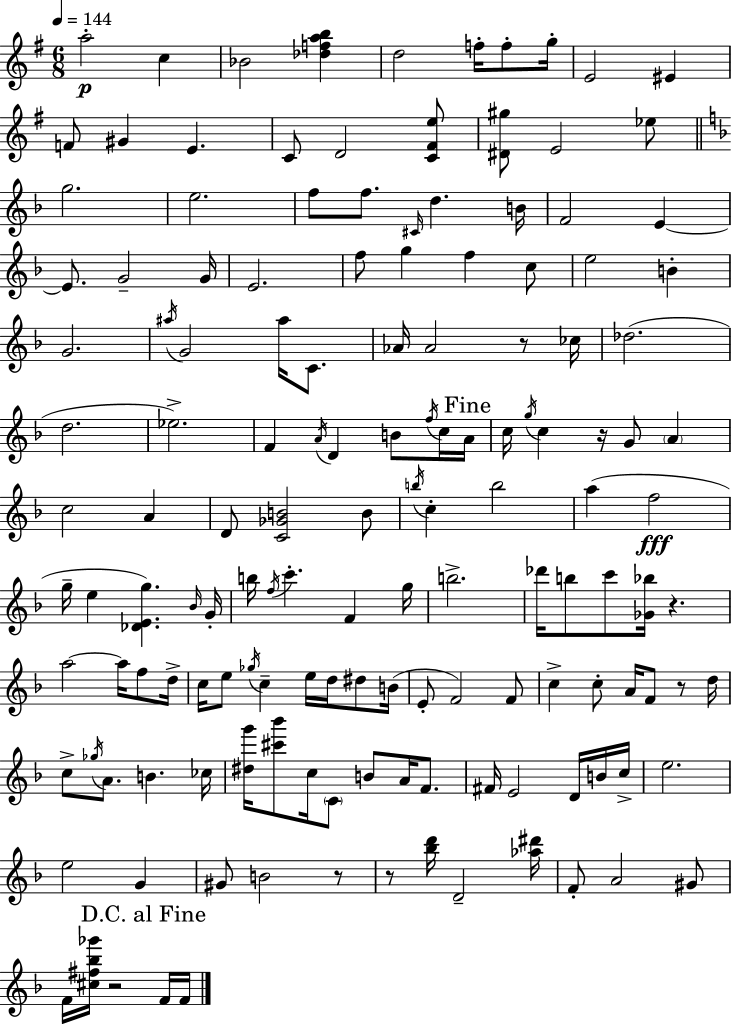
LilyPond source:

{
  \clef treble
  \numericTimeSignature
  \time 6/8
  \key e \minor
  \tempo 4 = 144
  a''2-.\p c''4 | bes'2 <des'' f'' a'' b''>4 | d''2 f''16-. f''8-. g''16-. | e'2 eis'4 | \break f'8 gis'4 e'4. | c'8 d'2 <c' fis' e''>8 | <dis' gis''>8 e'2 ees''8 | \bar "||" \break \key d \minor g''2. | e''2. | f''8 f''8. \grace { cis'16 } d''4. b'16 | f'2 e'4~ | \break e'8. g'2-- g'16 | e'2. | f''8 g''4 f''4 c''8 | e''2 b'4-. | \break g'2. | \acciaccatura { ais''16 } g'2 ais''16 c'8. | aes'16 aes'2 r8 ces''16 | des''2.( | \break d''2. | ees''2.->) | f'4 \acciaccatura { a'16 } d'4 b'8 \acciaccatura { f''16 } c''16 a'16 | \once \override Score.RehearsalMark.break-visibility = #begin-of-line-invisible \once \override Score.RehearsalMark.self-alignment-X = #RIGHT \mark "Fine" c''16 \acciaccatura { g''16 } c''4 r16 g'8 \parenthesize a'4 | \break c''2 a'4 | d'8 <c' ges' b'>2 b'8 | \acciaccatura { b''16 } c''4-. b''2 | a''4( f''2\fff | \break g''16-- e''4 <des' e' g''>4.) \grace { bes'16 } g'16-. | b''16 \acciaccatura { f''16 } c'''4.-. f'4 g''16 | b''2.-> | des'''16 b''8 c'''8 <ges' bes''>16 r4. | \break a''2~ a''16 f''8 d''16-> | c''16 e''8 \acciaccatura { ges''16 } c''4-- e''16 d''16 dis''8 b'16( | e'8-. f'2) f'8 | c''4-> c''8-. a'16 f'8 r8 d''16 | \break c''8-> \acciaccatura { ges''16 } a'8. b'4. ces''16 | <dis'' g'''>16 <cis''' bes'''>8 c''16 \parenthesize c'8 b'8 a'16 f'8. | fis'16 e'2 d'16 b'16 c''16-> | e''2. | \break e''2 g'4 | gis'8 b'2 r8 | r8 <bes'' d'''>16 d'2-- <aes'' dis'''>16 | f'8-. a'2 gis'8 | \break f'16 <cis'' fis'' bes'' ges'''>16 r2 f'16 f'16 | \once \override Score.RehearsalMark.break-visibility = #begin-of-line-invisible \once \override Score.RehearsalMark.self-alignment-X = #RIGHT \mark "D.C. al Fine" \bar "|."
}